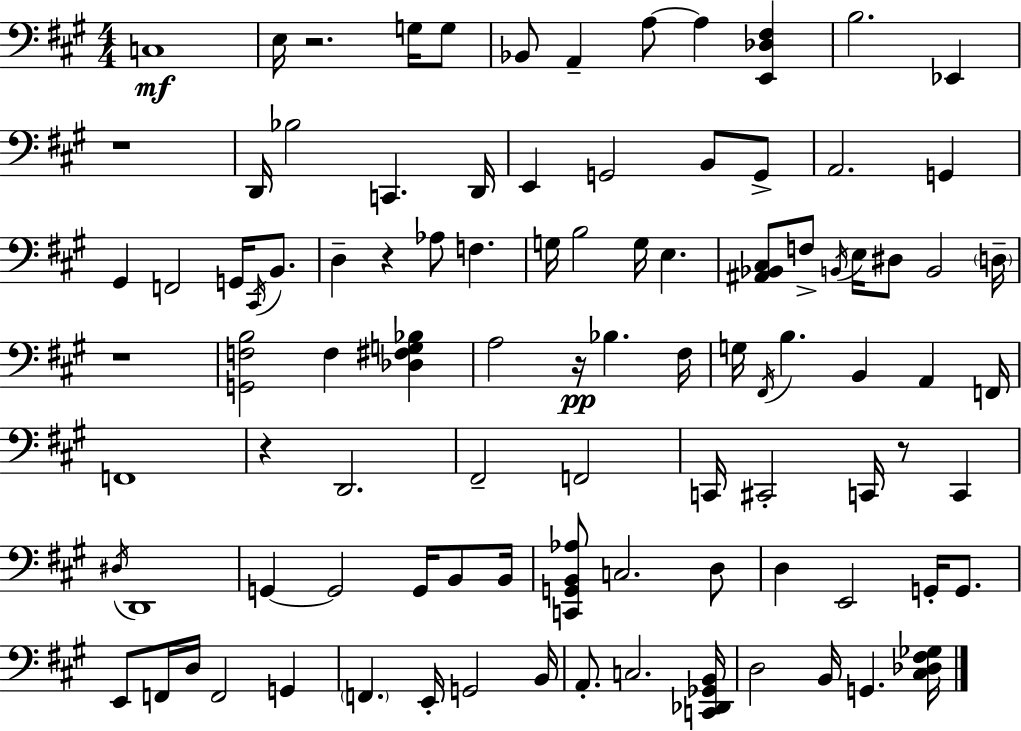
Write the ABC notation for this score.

X:1
T:
M:4/4
L:1/8
K:A clef=bass
!mf!=C,8 | E,/2 z6 =G,/2 =G, | _B,, !tenuto!A,,2 A,- A,2 [E,,_D,F,]2 | B,6 _E,,2 |
z8 | D,,/2 _B,4 =C,,3 D,,/2 | E,,2 =G,,4 B,, !accent!=G,, | A,,6 =G,,2 |
G,,2 =F,,4 =G,,/2 {/C,,/2} B,,3/2 | !tenuto!D,2 z2 _A, =F,3 | =G,/2 B,4 =G,/2 E,3 | [^A,,_B,,C,] !accent!=F, {/=B,,/2} E,/2 ^D, =B,,4 !tenuto!=D,/2 |
z8 | [=G,,=F,B,]4 =F,2 [_D,^F,=G,_B,]2 | A,4 !pp!z/2 _B,3 F,/2 | =G,/2 {/F,,/2} B,3 B,,2 A,,2 =F,,/2 |
=F,,8 | z2 D,,6 | !tenuto!F,,4 =F,,4 | =C,,/2 .^C,,4 =C,,/2 z =C,,2 |
{/^D,/2} =D,,8 | =G,,2- =G,,4 =G,,/2 B,, B,,/2 | [=C,,=G,,B,,_A,] =C,6 D, | D,2 E,,4 .=G,,/2 =G,,3/2 |
E,, =F,,/2 D,/2 =F,,4 =G,,2 | =F,,3 .E,,/2 =G,,4 B,,/2 | .A,,3/2 =C,6 [=C,,_D,,_G,,B,,]/2 | D,4 B,,/2 =G,,3 [C,_D,F,_G,]/2 |]